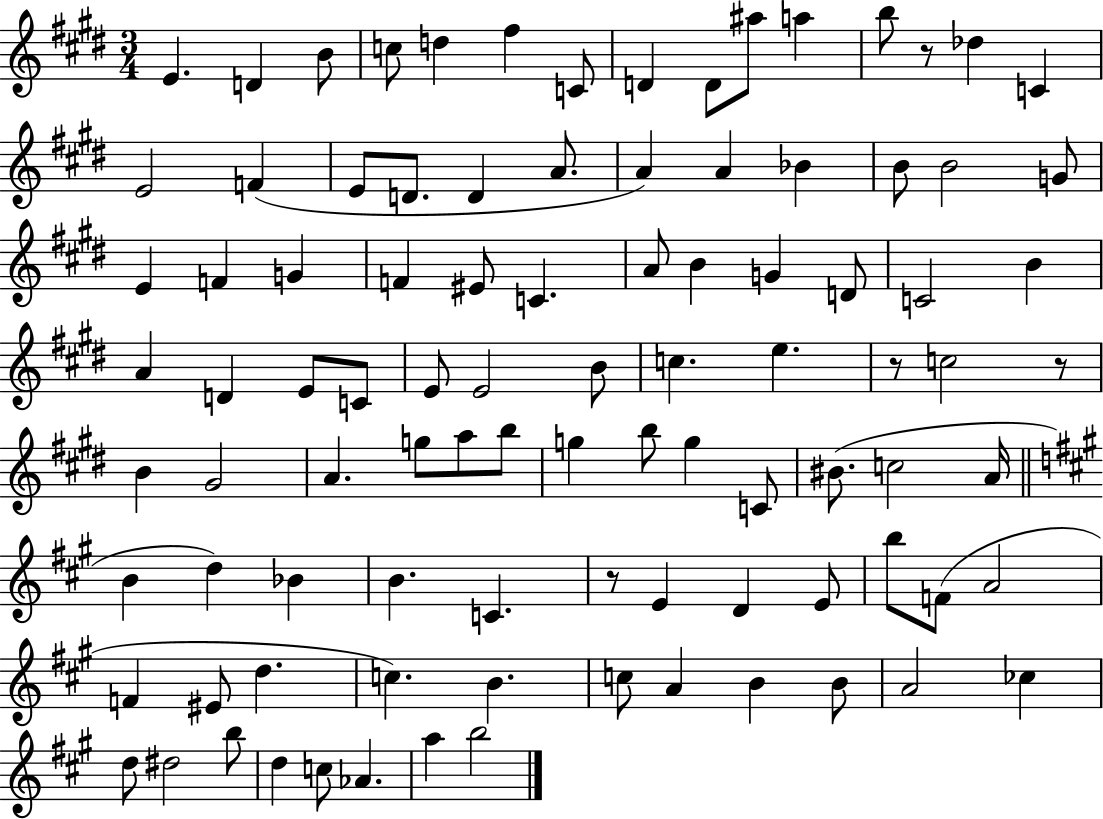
E4/q. D4/q B4/e C5/e D5/q F#5/q C4/e D4/q D4/e A#5/e A5/q B5/e R/e Db5/q C4/q E4/h F4/q E4/e D4/e. D4/q A4/e. A4/q A4/q Bb4/q B4/e B4/h G4/e E4/q F4/q G4/q F4/q E#4/e C4/q. A4/e B4/q G4/q D4/e C4/h B4/q A4/q D4/q E4/e C4/e E4/e E4/h B4/e C5/q. E5/q. R/e C5/h R/e B4/q G#4/h A4/q. G5/e A5/e B5/e G5/q B5/e G5/q C4/e B#4/e. C5/h A4/s B4/q D5/q Bb4/q B4/q. C4/q. R/e E4/q D4/q E4/e B5/e F4/e A4/h F4/q E#4/e D5/q. C5/q. B4/q. C5/e A4/q B4/q B4/e A4/h Cb5/q D5/e D#5/h B5/e D5/q C5/e Ab4/q. A5/q B5/h